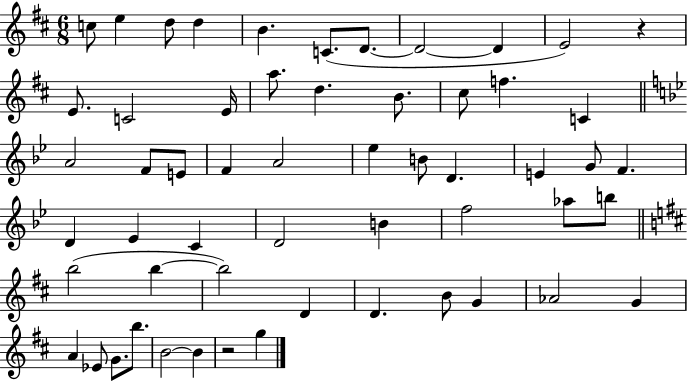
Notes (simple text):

C5/e E5/q D5/e D5/q B4/q. C4/e. D4/e. D4/h D4/q E4/h R/q E4/e. C4/h E4/s A5/e. D5/q. B4/e. C#5/e F5/q. C4/q A4/h F4/e E4/e F4/q A4/h Eb5/q B4/e D4/q. E4/q G4/e F4/q. D4/q Eb4/q C4/q D4/h B4/q F5/h Ab5/e B5/e B5/h B5/q B5/h D4/q D4/q. B4/e G4/q Ab4/h G4/q A4/q Eb4/e G4/e. B5/e. B4/h B4/q R/h G5/q